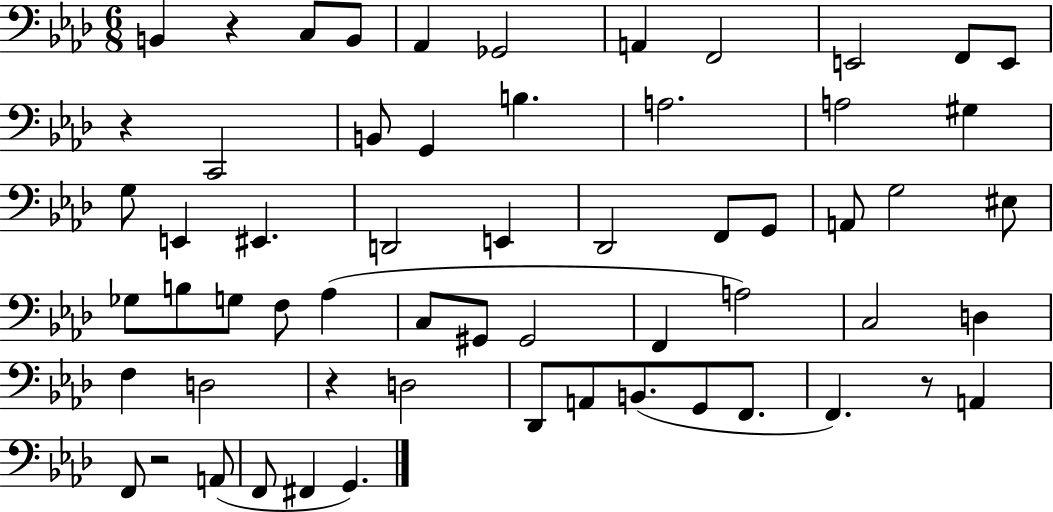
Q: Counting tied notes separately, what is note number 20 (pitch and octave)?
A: E#2